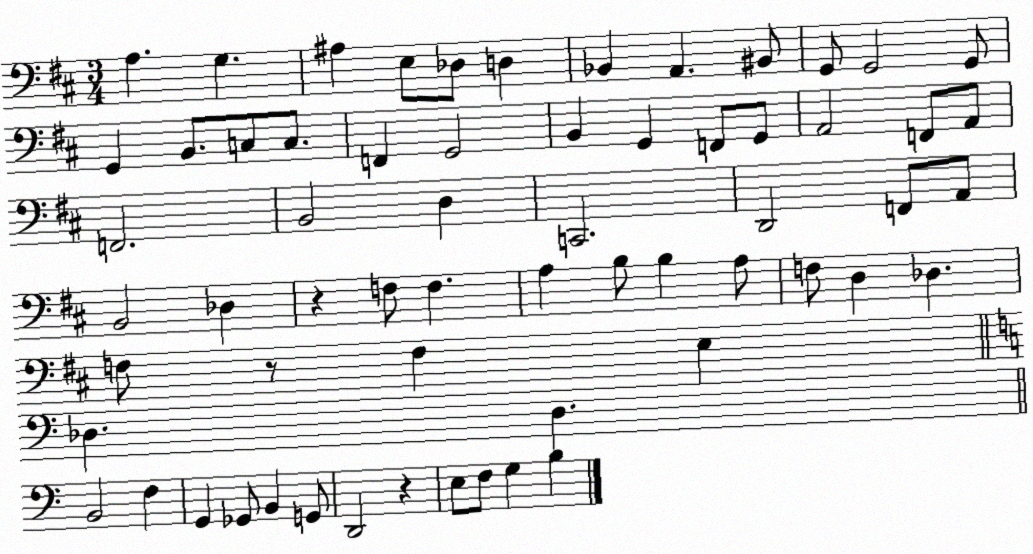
X:1
T:
M:3/4
L:1/8
K:D clef=bass
A,3 G,3 | ^A,2 E, _D, =D,2 | _B,,2 A,,3 ^B,, | G,, G,,4 G,, |
G,,2 B,,3/2 =C, =C,3/2 | =F,,2 G,,4 | B,,2 G,,2 =F,, G,, | A,,4 =F,, A,, |
=F,,6 | B,,4 D,2 | =C,,6 | D,,4 =F,, A,, |
B,,4 _D,2 | z2 =F, =F,3 | A,2 B, B,2 A, | =F, D,2 _D,3 |
=F, z =F,2 E,2 ||
K:Am clef=bass
_D,3 _D,3 ||
K:C clef=bass
B,,4 F,2 | G,,2 _G,, B,,2 =G,, | D,,4 z2 | E, F, G,2 B,2 |]